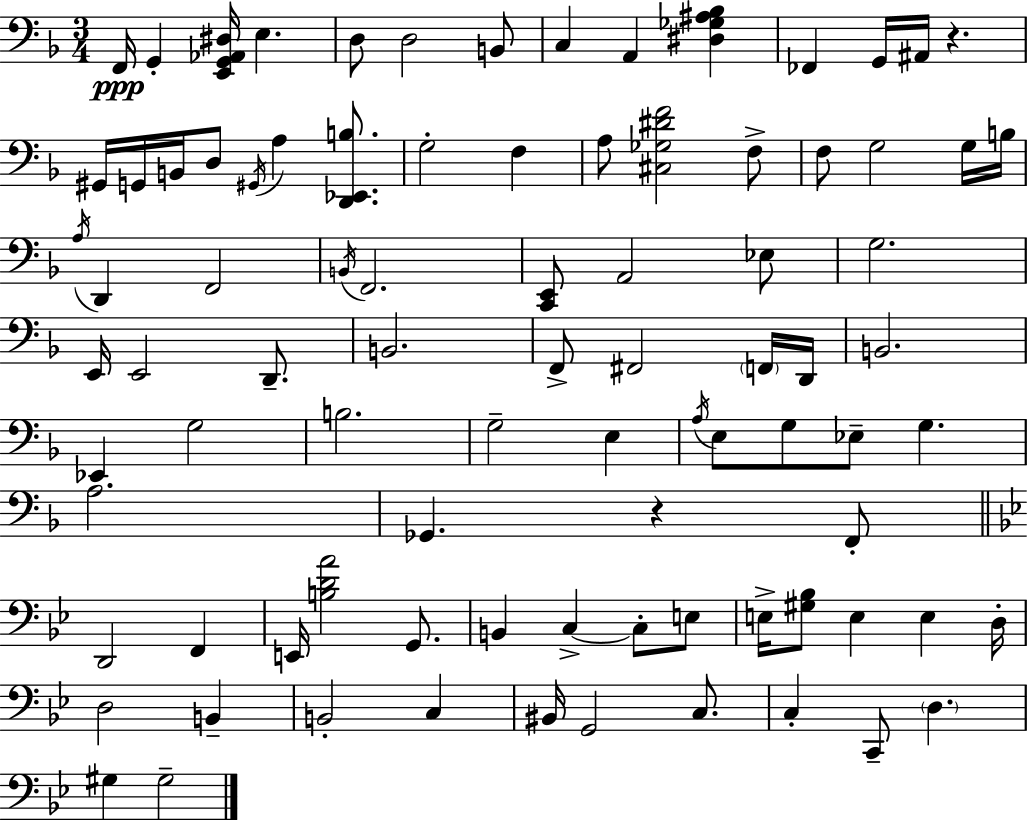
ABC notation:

X:1
T:
M:3/4
L:1/8
K:Dm clef=bass
!ppp!F,,/2 .G,,2 [E,,G,,_A,,^D,]/2 E,3 | D, D,4 =B,, | C,2 A,,2 [^D,_G,^A,B,]2 | _F,,2 G,,/2 ^A,,/2 z3 |
^G,,/2 =G,,/2 =B,,/2 D, {/^G,,/2} A,2 [D,,_E,,=B,]3/2 | .G,4 F,2 | A, [^C,_G,^DF]4 !accent!F, | F, G,4 G,/2 =B,/2 |
{/A,/2} D,,2 F,,4 | {/=B,,/2} F,,6 | [C,,E,,] A,,4 _E, | G,6 |
E,,/2 E,,4 !tenuto!D,,3/2 | =B,,6 | !accent!F,, ^F,,4 =F,,/2 D,,/2 | =B,,6 |
_E,,2 G,4 | =B,6 | !tenuto!G,4 E,2 | {/A,/2} E, G, !tenuto!_E, G,3 |
A,6 | _G,,3 z2 .F,, ||
K:Gm clef=bass
D,,4 F,,2 | =E,,/2 [=B,DA]4 G,,3/2 | =B,,2 !accent!C,2- .C, =E, | !accent!=E,/2 [^G,B,] =E,2 =E,2 .D,/2 |
D,4 !tenuto!=B,,2 | .=B,,4 C,2 | ^B,,/2 G,,4 C,3/2 | .C,2 !tenuto!C,, D,3 |
^G,2 !tenuto!^G,4 |]